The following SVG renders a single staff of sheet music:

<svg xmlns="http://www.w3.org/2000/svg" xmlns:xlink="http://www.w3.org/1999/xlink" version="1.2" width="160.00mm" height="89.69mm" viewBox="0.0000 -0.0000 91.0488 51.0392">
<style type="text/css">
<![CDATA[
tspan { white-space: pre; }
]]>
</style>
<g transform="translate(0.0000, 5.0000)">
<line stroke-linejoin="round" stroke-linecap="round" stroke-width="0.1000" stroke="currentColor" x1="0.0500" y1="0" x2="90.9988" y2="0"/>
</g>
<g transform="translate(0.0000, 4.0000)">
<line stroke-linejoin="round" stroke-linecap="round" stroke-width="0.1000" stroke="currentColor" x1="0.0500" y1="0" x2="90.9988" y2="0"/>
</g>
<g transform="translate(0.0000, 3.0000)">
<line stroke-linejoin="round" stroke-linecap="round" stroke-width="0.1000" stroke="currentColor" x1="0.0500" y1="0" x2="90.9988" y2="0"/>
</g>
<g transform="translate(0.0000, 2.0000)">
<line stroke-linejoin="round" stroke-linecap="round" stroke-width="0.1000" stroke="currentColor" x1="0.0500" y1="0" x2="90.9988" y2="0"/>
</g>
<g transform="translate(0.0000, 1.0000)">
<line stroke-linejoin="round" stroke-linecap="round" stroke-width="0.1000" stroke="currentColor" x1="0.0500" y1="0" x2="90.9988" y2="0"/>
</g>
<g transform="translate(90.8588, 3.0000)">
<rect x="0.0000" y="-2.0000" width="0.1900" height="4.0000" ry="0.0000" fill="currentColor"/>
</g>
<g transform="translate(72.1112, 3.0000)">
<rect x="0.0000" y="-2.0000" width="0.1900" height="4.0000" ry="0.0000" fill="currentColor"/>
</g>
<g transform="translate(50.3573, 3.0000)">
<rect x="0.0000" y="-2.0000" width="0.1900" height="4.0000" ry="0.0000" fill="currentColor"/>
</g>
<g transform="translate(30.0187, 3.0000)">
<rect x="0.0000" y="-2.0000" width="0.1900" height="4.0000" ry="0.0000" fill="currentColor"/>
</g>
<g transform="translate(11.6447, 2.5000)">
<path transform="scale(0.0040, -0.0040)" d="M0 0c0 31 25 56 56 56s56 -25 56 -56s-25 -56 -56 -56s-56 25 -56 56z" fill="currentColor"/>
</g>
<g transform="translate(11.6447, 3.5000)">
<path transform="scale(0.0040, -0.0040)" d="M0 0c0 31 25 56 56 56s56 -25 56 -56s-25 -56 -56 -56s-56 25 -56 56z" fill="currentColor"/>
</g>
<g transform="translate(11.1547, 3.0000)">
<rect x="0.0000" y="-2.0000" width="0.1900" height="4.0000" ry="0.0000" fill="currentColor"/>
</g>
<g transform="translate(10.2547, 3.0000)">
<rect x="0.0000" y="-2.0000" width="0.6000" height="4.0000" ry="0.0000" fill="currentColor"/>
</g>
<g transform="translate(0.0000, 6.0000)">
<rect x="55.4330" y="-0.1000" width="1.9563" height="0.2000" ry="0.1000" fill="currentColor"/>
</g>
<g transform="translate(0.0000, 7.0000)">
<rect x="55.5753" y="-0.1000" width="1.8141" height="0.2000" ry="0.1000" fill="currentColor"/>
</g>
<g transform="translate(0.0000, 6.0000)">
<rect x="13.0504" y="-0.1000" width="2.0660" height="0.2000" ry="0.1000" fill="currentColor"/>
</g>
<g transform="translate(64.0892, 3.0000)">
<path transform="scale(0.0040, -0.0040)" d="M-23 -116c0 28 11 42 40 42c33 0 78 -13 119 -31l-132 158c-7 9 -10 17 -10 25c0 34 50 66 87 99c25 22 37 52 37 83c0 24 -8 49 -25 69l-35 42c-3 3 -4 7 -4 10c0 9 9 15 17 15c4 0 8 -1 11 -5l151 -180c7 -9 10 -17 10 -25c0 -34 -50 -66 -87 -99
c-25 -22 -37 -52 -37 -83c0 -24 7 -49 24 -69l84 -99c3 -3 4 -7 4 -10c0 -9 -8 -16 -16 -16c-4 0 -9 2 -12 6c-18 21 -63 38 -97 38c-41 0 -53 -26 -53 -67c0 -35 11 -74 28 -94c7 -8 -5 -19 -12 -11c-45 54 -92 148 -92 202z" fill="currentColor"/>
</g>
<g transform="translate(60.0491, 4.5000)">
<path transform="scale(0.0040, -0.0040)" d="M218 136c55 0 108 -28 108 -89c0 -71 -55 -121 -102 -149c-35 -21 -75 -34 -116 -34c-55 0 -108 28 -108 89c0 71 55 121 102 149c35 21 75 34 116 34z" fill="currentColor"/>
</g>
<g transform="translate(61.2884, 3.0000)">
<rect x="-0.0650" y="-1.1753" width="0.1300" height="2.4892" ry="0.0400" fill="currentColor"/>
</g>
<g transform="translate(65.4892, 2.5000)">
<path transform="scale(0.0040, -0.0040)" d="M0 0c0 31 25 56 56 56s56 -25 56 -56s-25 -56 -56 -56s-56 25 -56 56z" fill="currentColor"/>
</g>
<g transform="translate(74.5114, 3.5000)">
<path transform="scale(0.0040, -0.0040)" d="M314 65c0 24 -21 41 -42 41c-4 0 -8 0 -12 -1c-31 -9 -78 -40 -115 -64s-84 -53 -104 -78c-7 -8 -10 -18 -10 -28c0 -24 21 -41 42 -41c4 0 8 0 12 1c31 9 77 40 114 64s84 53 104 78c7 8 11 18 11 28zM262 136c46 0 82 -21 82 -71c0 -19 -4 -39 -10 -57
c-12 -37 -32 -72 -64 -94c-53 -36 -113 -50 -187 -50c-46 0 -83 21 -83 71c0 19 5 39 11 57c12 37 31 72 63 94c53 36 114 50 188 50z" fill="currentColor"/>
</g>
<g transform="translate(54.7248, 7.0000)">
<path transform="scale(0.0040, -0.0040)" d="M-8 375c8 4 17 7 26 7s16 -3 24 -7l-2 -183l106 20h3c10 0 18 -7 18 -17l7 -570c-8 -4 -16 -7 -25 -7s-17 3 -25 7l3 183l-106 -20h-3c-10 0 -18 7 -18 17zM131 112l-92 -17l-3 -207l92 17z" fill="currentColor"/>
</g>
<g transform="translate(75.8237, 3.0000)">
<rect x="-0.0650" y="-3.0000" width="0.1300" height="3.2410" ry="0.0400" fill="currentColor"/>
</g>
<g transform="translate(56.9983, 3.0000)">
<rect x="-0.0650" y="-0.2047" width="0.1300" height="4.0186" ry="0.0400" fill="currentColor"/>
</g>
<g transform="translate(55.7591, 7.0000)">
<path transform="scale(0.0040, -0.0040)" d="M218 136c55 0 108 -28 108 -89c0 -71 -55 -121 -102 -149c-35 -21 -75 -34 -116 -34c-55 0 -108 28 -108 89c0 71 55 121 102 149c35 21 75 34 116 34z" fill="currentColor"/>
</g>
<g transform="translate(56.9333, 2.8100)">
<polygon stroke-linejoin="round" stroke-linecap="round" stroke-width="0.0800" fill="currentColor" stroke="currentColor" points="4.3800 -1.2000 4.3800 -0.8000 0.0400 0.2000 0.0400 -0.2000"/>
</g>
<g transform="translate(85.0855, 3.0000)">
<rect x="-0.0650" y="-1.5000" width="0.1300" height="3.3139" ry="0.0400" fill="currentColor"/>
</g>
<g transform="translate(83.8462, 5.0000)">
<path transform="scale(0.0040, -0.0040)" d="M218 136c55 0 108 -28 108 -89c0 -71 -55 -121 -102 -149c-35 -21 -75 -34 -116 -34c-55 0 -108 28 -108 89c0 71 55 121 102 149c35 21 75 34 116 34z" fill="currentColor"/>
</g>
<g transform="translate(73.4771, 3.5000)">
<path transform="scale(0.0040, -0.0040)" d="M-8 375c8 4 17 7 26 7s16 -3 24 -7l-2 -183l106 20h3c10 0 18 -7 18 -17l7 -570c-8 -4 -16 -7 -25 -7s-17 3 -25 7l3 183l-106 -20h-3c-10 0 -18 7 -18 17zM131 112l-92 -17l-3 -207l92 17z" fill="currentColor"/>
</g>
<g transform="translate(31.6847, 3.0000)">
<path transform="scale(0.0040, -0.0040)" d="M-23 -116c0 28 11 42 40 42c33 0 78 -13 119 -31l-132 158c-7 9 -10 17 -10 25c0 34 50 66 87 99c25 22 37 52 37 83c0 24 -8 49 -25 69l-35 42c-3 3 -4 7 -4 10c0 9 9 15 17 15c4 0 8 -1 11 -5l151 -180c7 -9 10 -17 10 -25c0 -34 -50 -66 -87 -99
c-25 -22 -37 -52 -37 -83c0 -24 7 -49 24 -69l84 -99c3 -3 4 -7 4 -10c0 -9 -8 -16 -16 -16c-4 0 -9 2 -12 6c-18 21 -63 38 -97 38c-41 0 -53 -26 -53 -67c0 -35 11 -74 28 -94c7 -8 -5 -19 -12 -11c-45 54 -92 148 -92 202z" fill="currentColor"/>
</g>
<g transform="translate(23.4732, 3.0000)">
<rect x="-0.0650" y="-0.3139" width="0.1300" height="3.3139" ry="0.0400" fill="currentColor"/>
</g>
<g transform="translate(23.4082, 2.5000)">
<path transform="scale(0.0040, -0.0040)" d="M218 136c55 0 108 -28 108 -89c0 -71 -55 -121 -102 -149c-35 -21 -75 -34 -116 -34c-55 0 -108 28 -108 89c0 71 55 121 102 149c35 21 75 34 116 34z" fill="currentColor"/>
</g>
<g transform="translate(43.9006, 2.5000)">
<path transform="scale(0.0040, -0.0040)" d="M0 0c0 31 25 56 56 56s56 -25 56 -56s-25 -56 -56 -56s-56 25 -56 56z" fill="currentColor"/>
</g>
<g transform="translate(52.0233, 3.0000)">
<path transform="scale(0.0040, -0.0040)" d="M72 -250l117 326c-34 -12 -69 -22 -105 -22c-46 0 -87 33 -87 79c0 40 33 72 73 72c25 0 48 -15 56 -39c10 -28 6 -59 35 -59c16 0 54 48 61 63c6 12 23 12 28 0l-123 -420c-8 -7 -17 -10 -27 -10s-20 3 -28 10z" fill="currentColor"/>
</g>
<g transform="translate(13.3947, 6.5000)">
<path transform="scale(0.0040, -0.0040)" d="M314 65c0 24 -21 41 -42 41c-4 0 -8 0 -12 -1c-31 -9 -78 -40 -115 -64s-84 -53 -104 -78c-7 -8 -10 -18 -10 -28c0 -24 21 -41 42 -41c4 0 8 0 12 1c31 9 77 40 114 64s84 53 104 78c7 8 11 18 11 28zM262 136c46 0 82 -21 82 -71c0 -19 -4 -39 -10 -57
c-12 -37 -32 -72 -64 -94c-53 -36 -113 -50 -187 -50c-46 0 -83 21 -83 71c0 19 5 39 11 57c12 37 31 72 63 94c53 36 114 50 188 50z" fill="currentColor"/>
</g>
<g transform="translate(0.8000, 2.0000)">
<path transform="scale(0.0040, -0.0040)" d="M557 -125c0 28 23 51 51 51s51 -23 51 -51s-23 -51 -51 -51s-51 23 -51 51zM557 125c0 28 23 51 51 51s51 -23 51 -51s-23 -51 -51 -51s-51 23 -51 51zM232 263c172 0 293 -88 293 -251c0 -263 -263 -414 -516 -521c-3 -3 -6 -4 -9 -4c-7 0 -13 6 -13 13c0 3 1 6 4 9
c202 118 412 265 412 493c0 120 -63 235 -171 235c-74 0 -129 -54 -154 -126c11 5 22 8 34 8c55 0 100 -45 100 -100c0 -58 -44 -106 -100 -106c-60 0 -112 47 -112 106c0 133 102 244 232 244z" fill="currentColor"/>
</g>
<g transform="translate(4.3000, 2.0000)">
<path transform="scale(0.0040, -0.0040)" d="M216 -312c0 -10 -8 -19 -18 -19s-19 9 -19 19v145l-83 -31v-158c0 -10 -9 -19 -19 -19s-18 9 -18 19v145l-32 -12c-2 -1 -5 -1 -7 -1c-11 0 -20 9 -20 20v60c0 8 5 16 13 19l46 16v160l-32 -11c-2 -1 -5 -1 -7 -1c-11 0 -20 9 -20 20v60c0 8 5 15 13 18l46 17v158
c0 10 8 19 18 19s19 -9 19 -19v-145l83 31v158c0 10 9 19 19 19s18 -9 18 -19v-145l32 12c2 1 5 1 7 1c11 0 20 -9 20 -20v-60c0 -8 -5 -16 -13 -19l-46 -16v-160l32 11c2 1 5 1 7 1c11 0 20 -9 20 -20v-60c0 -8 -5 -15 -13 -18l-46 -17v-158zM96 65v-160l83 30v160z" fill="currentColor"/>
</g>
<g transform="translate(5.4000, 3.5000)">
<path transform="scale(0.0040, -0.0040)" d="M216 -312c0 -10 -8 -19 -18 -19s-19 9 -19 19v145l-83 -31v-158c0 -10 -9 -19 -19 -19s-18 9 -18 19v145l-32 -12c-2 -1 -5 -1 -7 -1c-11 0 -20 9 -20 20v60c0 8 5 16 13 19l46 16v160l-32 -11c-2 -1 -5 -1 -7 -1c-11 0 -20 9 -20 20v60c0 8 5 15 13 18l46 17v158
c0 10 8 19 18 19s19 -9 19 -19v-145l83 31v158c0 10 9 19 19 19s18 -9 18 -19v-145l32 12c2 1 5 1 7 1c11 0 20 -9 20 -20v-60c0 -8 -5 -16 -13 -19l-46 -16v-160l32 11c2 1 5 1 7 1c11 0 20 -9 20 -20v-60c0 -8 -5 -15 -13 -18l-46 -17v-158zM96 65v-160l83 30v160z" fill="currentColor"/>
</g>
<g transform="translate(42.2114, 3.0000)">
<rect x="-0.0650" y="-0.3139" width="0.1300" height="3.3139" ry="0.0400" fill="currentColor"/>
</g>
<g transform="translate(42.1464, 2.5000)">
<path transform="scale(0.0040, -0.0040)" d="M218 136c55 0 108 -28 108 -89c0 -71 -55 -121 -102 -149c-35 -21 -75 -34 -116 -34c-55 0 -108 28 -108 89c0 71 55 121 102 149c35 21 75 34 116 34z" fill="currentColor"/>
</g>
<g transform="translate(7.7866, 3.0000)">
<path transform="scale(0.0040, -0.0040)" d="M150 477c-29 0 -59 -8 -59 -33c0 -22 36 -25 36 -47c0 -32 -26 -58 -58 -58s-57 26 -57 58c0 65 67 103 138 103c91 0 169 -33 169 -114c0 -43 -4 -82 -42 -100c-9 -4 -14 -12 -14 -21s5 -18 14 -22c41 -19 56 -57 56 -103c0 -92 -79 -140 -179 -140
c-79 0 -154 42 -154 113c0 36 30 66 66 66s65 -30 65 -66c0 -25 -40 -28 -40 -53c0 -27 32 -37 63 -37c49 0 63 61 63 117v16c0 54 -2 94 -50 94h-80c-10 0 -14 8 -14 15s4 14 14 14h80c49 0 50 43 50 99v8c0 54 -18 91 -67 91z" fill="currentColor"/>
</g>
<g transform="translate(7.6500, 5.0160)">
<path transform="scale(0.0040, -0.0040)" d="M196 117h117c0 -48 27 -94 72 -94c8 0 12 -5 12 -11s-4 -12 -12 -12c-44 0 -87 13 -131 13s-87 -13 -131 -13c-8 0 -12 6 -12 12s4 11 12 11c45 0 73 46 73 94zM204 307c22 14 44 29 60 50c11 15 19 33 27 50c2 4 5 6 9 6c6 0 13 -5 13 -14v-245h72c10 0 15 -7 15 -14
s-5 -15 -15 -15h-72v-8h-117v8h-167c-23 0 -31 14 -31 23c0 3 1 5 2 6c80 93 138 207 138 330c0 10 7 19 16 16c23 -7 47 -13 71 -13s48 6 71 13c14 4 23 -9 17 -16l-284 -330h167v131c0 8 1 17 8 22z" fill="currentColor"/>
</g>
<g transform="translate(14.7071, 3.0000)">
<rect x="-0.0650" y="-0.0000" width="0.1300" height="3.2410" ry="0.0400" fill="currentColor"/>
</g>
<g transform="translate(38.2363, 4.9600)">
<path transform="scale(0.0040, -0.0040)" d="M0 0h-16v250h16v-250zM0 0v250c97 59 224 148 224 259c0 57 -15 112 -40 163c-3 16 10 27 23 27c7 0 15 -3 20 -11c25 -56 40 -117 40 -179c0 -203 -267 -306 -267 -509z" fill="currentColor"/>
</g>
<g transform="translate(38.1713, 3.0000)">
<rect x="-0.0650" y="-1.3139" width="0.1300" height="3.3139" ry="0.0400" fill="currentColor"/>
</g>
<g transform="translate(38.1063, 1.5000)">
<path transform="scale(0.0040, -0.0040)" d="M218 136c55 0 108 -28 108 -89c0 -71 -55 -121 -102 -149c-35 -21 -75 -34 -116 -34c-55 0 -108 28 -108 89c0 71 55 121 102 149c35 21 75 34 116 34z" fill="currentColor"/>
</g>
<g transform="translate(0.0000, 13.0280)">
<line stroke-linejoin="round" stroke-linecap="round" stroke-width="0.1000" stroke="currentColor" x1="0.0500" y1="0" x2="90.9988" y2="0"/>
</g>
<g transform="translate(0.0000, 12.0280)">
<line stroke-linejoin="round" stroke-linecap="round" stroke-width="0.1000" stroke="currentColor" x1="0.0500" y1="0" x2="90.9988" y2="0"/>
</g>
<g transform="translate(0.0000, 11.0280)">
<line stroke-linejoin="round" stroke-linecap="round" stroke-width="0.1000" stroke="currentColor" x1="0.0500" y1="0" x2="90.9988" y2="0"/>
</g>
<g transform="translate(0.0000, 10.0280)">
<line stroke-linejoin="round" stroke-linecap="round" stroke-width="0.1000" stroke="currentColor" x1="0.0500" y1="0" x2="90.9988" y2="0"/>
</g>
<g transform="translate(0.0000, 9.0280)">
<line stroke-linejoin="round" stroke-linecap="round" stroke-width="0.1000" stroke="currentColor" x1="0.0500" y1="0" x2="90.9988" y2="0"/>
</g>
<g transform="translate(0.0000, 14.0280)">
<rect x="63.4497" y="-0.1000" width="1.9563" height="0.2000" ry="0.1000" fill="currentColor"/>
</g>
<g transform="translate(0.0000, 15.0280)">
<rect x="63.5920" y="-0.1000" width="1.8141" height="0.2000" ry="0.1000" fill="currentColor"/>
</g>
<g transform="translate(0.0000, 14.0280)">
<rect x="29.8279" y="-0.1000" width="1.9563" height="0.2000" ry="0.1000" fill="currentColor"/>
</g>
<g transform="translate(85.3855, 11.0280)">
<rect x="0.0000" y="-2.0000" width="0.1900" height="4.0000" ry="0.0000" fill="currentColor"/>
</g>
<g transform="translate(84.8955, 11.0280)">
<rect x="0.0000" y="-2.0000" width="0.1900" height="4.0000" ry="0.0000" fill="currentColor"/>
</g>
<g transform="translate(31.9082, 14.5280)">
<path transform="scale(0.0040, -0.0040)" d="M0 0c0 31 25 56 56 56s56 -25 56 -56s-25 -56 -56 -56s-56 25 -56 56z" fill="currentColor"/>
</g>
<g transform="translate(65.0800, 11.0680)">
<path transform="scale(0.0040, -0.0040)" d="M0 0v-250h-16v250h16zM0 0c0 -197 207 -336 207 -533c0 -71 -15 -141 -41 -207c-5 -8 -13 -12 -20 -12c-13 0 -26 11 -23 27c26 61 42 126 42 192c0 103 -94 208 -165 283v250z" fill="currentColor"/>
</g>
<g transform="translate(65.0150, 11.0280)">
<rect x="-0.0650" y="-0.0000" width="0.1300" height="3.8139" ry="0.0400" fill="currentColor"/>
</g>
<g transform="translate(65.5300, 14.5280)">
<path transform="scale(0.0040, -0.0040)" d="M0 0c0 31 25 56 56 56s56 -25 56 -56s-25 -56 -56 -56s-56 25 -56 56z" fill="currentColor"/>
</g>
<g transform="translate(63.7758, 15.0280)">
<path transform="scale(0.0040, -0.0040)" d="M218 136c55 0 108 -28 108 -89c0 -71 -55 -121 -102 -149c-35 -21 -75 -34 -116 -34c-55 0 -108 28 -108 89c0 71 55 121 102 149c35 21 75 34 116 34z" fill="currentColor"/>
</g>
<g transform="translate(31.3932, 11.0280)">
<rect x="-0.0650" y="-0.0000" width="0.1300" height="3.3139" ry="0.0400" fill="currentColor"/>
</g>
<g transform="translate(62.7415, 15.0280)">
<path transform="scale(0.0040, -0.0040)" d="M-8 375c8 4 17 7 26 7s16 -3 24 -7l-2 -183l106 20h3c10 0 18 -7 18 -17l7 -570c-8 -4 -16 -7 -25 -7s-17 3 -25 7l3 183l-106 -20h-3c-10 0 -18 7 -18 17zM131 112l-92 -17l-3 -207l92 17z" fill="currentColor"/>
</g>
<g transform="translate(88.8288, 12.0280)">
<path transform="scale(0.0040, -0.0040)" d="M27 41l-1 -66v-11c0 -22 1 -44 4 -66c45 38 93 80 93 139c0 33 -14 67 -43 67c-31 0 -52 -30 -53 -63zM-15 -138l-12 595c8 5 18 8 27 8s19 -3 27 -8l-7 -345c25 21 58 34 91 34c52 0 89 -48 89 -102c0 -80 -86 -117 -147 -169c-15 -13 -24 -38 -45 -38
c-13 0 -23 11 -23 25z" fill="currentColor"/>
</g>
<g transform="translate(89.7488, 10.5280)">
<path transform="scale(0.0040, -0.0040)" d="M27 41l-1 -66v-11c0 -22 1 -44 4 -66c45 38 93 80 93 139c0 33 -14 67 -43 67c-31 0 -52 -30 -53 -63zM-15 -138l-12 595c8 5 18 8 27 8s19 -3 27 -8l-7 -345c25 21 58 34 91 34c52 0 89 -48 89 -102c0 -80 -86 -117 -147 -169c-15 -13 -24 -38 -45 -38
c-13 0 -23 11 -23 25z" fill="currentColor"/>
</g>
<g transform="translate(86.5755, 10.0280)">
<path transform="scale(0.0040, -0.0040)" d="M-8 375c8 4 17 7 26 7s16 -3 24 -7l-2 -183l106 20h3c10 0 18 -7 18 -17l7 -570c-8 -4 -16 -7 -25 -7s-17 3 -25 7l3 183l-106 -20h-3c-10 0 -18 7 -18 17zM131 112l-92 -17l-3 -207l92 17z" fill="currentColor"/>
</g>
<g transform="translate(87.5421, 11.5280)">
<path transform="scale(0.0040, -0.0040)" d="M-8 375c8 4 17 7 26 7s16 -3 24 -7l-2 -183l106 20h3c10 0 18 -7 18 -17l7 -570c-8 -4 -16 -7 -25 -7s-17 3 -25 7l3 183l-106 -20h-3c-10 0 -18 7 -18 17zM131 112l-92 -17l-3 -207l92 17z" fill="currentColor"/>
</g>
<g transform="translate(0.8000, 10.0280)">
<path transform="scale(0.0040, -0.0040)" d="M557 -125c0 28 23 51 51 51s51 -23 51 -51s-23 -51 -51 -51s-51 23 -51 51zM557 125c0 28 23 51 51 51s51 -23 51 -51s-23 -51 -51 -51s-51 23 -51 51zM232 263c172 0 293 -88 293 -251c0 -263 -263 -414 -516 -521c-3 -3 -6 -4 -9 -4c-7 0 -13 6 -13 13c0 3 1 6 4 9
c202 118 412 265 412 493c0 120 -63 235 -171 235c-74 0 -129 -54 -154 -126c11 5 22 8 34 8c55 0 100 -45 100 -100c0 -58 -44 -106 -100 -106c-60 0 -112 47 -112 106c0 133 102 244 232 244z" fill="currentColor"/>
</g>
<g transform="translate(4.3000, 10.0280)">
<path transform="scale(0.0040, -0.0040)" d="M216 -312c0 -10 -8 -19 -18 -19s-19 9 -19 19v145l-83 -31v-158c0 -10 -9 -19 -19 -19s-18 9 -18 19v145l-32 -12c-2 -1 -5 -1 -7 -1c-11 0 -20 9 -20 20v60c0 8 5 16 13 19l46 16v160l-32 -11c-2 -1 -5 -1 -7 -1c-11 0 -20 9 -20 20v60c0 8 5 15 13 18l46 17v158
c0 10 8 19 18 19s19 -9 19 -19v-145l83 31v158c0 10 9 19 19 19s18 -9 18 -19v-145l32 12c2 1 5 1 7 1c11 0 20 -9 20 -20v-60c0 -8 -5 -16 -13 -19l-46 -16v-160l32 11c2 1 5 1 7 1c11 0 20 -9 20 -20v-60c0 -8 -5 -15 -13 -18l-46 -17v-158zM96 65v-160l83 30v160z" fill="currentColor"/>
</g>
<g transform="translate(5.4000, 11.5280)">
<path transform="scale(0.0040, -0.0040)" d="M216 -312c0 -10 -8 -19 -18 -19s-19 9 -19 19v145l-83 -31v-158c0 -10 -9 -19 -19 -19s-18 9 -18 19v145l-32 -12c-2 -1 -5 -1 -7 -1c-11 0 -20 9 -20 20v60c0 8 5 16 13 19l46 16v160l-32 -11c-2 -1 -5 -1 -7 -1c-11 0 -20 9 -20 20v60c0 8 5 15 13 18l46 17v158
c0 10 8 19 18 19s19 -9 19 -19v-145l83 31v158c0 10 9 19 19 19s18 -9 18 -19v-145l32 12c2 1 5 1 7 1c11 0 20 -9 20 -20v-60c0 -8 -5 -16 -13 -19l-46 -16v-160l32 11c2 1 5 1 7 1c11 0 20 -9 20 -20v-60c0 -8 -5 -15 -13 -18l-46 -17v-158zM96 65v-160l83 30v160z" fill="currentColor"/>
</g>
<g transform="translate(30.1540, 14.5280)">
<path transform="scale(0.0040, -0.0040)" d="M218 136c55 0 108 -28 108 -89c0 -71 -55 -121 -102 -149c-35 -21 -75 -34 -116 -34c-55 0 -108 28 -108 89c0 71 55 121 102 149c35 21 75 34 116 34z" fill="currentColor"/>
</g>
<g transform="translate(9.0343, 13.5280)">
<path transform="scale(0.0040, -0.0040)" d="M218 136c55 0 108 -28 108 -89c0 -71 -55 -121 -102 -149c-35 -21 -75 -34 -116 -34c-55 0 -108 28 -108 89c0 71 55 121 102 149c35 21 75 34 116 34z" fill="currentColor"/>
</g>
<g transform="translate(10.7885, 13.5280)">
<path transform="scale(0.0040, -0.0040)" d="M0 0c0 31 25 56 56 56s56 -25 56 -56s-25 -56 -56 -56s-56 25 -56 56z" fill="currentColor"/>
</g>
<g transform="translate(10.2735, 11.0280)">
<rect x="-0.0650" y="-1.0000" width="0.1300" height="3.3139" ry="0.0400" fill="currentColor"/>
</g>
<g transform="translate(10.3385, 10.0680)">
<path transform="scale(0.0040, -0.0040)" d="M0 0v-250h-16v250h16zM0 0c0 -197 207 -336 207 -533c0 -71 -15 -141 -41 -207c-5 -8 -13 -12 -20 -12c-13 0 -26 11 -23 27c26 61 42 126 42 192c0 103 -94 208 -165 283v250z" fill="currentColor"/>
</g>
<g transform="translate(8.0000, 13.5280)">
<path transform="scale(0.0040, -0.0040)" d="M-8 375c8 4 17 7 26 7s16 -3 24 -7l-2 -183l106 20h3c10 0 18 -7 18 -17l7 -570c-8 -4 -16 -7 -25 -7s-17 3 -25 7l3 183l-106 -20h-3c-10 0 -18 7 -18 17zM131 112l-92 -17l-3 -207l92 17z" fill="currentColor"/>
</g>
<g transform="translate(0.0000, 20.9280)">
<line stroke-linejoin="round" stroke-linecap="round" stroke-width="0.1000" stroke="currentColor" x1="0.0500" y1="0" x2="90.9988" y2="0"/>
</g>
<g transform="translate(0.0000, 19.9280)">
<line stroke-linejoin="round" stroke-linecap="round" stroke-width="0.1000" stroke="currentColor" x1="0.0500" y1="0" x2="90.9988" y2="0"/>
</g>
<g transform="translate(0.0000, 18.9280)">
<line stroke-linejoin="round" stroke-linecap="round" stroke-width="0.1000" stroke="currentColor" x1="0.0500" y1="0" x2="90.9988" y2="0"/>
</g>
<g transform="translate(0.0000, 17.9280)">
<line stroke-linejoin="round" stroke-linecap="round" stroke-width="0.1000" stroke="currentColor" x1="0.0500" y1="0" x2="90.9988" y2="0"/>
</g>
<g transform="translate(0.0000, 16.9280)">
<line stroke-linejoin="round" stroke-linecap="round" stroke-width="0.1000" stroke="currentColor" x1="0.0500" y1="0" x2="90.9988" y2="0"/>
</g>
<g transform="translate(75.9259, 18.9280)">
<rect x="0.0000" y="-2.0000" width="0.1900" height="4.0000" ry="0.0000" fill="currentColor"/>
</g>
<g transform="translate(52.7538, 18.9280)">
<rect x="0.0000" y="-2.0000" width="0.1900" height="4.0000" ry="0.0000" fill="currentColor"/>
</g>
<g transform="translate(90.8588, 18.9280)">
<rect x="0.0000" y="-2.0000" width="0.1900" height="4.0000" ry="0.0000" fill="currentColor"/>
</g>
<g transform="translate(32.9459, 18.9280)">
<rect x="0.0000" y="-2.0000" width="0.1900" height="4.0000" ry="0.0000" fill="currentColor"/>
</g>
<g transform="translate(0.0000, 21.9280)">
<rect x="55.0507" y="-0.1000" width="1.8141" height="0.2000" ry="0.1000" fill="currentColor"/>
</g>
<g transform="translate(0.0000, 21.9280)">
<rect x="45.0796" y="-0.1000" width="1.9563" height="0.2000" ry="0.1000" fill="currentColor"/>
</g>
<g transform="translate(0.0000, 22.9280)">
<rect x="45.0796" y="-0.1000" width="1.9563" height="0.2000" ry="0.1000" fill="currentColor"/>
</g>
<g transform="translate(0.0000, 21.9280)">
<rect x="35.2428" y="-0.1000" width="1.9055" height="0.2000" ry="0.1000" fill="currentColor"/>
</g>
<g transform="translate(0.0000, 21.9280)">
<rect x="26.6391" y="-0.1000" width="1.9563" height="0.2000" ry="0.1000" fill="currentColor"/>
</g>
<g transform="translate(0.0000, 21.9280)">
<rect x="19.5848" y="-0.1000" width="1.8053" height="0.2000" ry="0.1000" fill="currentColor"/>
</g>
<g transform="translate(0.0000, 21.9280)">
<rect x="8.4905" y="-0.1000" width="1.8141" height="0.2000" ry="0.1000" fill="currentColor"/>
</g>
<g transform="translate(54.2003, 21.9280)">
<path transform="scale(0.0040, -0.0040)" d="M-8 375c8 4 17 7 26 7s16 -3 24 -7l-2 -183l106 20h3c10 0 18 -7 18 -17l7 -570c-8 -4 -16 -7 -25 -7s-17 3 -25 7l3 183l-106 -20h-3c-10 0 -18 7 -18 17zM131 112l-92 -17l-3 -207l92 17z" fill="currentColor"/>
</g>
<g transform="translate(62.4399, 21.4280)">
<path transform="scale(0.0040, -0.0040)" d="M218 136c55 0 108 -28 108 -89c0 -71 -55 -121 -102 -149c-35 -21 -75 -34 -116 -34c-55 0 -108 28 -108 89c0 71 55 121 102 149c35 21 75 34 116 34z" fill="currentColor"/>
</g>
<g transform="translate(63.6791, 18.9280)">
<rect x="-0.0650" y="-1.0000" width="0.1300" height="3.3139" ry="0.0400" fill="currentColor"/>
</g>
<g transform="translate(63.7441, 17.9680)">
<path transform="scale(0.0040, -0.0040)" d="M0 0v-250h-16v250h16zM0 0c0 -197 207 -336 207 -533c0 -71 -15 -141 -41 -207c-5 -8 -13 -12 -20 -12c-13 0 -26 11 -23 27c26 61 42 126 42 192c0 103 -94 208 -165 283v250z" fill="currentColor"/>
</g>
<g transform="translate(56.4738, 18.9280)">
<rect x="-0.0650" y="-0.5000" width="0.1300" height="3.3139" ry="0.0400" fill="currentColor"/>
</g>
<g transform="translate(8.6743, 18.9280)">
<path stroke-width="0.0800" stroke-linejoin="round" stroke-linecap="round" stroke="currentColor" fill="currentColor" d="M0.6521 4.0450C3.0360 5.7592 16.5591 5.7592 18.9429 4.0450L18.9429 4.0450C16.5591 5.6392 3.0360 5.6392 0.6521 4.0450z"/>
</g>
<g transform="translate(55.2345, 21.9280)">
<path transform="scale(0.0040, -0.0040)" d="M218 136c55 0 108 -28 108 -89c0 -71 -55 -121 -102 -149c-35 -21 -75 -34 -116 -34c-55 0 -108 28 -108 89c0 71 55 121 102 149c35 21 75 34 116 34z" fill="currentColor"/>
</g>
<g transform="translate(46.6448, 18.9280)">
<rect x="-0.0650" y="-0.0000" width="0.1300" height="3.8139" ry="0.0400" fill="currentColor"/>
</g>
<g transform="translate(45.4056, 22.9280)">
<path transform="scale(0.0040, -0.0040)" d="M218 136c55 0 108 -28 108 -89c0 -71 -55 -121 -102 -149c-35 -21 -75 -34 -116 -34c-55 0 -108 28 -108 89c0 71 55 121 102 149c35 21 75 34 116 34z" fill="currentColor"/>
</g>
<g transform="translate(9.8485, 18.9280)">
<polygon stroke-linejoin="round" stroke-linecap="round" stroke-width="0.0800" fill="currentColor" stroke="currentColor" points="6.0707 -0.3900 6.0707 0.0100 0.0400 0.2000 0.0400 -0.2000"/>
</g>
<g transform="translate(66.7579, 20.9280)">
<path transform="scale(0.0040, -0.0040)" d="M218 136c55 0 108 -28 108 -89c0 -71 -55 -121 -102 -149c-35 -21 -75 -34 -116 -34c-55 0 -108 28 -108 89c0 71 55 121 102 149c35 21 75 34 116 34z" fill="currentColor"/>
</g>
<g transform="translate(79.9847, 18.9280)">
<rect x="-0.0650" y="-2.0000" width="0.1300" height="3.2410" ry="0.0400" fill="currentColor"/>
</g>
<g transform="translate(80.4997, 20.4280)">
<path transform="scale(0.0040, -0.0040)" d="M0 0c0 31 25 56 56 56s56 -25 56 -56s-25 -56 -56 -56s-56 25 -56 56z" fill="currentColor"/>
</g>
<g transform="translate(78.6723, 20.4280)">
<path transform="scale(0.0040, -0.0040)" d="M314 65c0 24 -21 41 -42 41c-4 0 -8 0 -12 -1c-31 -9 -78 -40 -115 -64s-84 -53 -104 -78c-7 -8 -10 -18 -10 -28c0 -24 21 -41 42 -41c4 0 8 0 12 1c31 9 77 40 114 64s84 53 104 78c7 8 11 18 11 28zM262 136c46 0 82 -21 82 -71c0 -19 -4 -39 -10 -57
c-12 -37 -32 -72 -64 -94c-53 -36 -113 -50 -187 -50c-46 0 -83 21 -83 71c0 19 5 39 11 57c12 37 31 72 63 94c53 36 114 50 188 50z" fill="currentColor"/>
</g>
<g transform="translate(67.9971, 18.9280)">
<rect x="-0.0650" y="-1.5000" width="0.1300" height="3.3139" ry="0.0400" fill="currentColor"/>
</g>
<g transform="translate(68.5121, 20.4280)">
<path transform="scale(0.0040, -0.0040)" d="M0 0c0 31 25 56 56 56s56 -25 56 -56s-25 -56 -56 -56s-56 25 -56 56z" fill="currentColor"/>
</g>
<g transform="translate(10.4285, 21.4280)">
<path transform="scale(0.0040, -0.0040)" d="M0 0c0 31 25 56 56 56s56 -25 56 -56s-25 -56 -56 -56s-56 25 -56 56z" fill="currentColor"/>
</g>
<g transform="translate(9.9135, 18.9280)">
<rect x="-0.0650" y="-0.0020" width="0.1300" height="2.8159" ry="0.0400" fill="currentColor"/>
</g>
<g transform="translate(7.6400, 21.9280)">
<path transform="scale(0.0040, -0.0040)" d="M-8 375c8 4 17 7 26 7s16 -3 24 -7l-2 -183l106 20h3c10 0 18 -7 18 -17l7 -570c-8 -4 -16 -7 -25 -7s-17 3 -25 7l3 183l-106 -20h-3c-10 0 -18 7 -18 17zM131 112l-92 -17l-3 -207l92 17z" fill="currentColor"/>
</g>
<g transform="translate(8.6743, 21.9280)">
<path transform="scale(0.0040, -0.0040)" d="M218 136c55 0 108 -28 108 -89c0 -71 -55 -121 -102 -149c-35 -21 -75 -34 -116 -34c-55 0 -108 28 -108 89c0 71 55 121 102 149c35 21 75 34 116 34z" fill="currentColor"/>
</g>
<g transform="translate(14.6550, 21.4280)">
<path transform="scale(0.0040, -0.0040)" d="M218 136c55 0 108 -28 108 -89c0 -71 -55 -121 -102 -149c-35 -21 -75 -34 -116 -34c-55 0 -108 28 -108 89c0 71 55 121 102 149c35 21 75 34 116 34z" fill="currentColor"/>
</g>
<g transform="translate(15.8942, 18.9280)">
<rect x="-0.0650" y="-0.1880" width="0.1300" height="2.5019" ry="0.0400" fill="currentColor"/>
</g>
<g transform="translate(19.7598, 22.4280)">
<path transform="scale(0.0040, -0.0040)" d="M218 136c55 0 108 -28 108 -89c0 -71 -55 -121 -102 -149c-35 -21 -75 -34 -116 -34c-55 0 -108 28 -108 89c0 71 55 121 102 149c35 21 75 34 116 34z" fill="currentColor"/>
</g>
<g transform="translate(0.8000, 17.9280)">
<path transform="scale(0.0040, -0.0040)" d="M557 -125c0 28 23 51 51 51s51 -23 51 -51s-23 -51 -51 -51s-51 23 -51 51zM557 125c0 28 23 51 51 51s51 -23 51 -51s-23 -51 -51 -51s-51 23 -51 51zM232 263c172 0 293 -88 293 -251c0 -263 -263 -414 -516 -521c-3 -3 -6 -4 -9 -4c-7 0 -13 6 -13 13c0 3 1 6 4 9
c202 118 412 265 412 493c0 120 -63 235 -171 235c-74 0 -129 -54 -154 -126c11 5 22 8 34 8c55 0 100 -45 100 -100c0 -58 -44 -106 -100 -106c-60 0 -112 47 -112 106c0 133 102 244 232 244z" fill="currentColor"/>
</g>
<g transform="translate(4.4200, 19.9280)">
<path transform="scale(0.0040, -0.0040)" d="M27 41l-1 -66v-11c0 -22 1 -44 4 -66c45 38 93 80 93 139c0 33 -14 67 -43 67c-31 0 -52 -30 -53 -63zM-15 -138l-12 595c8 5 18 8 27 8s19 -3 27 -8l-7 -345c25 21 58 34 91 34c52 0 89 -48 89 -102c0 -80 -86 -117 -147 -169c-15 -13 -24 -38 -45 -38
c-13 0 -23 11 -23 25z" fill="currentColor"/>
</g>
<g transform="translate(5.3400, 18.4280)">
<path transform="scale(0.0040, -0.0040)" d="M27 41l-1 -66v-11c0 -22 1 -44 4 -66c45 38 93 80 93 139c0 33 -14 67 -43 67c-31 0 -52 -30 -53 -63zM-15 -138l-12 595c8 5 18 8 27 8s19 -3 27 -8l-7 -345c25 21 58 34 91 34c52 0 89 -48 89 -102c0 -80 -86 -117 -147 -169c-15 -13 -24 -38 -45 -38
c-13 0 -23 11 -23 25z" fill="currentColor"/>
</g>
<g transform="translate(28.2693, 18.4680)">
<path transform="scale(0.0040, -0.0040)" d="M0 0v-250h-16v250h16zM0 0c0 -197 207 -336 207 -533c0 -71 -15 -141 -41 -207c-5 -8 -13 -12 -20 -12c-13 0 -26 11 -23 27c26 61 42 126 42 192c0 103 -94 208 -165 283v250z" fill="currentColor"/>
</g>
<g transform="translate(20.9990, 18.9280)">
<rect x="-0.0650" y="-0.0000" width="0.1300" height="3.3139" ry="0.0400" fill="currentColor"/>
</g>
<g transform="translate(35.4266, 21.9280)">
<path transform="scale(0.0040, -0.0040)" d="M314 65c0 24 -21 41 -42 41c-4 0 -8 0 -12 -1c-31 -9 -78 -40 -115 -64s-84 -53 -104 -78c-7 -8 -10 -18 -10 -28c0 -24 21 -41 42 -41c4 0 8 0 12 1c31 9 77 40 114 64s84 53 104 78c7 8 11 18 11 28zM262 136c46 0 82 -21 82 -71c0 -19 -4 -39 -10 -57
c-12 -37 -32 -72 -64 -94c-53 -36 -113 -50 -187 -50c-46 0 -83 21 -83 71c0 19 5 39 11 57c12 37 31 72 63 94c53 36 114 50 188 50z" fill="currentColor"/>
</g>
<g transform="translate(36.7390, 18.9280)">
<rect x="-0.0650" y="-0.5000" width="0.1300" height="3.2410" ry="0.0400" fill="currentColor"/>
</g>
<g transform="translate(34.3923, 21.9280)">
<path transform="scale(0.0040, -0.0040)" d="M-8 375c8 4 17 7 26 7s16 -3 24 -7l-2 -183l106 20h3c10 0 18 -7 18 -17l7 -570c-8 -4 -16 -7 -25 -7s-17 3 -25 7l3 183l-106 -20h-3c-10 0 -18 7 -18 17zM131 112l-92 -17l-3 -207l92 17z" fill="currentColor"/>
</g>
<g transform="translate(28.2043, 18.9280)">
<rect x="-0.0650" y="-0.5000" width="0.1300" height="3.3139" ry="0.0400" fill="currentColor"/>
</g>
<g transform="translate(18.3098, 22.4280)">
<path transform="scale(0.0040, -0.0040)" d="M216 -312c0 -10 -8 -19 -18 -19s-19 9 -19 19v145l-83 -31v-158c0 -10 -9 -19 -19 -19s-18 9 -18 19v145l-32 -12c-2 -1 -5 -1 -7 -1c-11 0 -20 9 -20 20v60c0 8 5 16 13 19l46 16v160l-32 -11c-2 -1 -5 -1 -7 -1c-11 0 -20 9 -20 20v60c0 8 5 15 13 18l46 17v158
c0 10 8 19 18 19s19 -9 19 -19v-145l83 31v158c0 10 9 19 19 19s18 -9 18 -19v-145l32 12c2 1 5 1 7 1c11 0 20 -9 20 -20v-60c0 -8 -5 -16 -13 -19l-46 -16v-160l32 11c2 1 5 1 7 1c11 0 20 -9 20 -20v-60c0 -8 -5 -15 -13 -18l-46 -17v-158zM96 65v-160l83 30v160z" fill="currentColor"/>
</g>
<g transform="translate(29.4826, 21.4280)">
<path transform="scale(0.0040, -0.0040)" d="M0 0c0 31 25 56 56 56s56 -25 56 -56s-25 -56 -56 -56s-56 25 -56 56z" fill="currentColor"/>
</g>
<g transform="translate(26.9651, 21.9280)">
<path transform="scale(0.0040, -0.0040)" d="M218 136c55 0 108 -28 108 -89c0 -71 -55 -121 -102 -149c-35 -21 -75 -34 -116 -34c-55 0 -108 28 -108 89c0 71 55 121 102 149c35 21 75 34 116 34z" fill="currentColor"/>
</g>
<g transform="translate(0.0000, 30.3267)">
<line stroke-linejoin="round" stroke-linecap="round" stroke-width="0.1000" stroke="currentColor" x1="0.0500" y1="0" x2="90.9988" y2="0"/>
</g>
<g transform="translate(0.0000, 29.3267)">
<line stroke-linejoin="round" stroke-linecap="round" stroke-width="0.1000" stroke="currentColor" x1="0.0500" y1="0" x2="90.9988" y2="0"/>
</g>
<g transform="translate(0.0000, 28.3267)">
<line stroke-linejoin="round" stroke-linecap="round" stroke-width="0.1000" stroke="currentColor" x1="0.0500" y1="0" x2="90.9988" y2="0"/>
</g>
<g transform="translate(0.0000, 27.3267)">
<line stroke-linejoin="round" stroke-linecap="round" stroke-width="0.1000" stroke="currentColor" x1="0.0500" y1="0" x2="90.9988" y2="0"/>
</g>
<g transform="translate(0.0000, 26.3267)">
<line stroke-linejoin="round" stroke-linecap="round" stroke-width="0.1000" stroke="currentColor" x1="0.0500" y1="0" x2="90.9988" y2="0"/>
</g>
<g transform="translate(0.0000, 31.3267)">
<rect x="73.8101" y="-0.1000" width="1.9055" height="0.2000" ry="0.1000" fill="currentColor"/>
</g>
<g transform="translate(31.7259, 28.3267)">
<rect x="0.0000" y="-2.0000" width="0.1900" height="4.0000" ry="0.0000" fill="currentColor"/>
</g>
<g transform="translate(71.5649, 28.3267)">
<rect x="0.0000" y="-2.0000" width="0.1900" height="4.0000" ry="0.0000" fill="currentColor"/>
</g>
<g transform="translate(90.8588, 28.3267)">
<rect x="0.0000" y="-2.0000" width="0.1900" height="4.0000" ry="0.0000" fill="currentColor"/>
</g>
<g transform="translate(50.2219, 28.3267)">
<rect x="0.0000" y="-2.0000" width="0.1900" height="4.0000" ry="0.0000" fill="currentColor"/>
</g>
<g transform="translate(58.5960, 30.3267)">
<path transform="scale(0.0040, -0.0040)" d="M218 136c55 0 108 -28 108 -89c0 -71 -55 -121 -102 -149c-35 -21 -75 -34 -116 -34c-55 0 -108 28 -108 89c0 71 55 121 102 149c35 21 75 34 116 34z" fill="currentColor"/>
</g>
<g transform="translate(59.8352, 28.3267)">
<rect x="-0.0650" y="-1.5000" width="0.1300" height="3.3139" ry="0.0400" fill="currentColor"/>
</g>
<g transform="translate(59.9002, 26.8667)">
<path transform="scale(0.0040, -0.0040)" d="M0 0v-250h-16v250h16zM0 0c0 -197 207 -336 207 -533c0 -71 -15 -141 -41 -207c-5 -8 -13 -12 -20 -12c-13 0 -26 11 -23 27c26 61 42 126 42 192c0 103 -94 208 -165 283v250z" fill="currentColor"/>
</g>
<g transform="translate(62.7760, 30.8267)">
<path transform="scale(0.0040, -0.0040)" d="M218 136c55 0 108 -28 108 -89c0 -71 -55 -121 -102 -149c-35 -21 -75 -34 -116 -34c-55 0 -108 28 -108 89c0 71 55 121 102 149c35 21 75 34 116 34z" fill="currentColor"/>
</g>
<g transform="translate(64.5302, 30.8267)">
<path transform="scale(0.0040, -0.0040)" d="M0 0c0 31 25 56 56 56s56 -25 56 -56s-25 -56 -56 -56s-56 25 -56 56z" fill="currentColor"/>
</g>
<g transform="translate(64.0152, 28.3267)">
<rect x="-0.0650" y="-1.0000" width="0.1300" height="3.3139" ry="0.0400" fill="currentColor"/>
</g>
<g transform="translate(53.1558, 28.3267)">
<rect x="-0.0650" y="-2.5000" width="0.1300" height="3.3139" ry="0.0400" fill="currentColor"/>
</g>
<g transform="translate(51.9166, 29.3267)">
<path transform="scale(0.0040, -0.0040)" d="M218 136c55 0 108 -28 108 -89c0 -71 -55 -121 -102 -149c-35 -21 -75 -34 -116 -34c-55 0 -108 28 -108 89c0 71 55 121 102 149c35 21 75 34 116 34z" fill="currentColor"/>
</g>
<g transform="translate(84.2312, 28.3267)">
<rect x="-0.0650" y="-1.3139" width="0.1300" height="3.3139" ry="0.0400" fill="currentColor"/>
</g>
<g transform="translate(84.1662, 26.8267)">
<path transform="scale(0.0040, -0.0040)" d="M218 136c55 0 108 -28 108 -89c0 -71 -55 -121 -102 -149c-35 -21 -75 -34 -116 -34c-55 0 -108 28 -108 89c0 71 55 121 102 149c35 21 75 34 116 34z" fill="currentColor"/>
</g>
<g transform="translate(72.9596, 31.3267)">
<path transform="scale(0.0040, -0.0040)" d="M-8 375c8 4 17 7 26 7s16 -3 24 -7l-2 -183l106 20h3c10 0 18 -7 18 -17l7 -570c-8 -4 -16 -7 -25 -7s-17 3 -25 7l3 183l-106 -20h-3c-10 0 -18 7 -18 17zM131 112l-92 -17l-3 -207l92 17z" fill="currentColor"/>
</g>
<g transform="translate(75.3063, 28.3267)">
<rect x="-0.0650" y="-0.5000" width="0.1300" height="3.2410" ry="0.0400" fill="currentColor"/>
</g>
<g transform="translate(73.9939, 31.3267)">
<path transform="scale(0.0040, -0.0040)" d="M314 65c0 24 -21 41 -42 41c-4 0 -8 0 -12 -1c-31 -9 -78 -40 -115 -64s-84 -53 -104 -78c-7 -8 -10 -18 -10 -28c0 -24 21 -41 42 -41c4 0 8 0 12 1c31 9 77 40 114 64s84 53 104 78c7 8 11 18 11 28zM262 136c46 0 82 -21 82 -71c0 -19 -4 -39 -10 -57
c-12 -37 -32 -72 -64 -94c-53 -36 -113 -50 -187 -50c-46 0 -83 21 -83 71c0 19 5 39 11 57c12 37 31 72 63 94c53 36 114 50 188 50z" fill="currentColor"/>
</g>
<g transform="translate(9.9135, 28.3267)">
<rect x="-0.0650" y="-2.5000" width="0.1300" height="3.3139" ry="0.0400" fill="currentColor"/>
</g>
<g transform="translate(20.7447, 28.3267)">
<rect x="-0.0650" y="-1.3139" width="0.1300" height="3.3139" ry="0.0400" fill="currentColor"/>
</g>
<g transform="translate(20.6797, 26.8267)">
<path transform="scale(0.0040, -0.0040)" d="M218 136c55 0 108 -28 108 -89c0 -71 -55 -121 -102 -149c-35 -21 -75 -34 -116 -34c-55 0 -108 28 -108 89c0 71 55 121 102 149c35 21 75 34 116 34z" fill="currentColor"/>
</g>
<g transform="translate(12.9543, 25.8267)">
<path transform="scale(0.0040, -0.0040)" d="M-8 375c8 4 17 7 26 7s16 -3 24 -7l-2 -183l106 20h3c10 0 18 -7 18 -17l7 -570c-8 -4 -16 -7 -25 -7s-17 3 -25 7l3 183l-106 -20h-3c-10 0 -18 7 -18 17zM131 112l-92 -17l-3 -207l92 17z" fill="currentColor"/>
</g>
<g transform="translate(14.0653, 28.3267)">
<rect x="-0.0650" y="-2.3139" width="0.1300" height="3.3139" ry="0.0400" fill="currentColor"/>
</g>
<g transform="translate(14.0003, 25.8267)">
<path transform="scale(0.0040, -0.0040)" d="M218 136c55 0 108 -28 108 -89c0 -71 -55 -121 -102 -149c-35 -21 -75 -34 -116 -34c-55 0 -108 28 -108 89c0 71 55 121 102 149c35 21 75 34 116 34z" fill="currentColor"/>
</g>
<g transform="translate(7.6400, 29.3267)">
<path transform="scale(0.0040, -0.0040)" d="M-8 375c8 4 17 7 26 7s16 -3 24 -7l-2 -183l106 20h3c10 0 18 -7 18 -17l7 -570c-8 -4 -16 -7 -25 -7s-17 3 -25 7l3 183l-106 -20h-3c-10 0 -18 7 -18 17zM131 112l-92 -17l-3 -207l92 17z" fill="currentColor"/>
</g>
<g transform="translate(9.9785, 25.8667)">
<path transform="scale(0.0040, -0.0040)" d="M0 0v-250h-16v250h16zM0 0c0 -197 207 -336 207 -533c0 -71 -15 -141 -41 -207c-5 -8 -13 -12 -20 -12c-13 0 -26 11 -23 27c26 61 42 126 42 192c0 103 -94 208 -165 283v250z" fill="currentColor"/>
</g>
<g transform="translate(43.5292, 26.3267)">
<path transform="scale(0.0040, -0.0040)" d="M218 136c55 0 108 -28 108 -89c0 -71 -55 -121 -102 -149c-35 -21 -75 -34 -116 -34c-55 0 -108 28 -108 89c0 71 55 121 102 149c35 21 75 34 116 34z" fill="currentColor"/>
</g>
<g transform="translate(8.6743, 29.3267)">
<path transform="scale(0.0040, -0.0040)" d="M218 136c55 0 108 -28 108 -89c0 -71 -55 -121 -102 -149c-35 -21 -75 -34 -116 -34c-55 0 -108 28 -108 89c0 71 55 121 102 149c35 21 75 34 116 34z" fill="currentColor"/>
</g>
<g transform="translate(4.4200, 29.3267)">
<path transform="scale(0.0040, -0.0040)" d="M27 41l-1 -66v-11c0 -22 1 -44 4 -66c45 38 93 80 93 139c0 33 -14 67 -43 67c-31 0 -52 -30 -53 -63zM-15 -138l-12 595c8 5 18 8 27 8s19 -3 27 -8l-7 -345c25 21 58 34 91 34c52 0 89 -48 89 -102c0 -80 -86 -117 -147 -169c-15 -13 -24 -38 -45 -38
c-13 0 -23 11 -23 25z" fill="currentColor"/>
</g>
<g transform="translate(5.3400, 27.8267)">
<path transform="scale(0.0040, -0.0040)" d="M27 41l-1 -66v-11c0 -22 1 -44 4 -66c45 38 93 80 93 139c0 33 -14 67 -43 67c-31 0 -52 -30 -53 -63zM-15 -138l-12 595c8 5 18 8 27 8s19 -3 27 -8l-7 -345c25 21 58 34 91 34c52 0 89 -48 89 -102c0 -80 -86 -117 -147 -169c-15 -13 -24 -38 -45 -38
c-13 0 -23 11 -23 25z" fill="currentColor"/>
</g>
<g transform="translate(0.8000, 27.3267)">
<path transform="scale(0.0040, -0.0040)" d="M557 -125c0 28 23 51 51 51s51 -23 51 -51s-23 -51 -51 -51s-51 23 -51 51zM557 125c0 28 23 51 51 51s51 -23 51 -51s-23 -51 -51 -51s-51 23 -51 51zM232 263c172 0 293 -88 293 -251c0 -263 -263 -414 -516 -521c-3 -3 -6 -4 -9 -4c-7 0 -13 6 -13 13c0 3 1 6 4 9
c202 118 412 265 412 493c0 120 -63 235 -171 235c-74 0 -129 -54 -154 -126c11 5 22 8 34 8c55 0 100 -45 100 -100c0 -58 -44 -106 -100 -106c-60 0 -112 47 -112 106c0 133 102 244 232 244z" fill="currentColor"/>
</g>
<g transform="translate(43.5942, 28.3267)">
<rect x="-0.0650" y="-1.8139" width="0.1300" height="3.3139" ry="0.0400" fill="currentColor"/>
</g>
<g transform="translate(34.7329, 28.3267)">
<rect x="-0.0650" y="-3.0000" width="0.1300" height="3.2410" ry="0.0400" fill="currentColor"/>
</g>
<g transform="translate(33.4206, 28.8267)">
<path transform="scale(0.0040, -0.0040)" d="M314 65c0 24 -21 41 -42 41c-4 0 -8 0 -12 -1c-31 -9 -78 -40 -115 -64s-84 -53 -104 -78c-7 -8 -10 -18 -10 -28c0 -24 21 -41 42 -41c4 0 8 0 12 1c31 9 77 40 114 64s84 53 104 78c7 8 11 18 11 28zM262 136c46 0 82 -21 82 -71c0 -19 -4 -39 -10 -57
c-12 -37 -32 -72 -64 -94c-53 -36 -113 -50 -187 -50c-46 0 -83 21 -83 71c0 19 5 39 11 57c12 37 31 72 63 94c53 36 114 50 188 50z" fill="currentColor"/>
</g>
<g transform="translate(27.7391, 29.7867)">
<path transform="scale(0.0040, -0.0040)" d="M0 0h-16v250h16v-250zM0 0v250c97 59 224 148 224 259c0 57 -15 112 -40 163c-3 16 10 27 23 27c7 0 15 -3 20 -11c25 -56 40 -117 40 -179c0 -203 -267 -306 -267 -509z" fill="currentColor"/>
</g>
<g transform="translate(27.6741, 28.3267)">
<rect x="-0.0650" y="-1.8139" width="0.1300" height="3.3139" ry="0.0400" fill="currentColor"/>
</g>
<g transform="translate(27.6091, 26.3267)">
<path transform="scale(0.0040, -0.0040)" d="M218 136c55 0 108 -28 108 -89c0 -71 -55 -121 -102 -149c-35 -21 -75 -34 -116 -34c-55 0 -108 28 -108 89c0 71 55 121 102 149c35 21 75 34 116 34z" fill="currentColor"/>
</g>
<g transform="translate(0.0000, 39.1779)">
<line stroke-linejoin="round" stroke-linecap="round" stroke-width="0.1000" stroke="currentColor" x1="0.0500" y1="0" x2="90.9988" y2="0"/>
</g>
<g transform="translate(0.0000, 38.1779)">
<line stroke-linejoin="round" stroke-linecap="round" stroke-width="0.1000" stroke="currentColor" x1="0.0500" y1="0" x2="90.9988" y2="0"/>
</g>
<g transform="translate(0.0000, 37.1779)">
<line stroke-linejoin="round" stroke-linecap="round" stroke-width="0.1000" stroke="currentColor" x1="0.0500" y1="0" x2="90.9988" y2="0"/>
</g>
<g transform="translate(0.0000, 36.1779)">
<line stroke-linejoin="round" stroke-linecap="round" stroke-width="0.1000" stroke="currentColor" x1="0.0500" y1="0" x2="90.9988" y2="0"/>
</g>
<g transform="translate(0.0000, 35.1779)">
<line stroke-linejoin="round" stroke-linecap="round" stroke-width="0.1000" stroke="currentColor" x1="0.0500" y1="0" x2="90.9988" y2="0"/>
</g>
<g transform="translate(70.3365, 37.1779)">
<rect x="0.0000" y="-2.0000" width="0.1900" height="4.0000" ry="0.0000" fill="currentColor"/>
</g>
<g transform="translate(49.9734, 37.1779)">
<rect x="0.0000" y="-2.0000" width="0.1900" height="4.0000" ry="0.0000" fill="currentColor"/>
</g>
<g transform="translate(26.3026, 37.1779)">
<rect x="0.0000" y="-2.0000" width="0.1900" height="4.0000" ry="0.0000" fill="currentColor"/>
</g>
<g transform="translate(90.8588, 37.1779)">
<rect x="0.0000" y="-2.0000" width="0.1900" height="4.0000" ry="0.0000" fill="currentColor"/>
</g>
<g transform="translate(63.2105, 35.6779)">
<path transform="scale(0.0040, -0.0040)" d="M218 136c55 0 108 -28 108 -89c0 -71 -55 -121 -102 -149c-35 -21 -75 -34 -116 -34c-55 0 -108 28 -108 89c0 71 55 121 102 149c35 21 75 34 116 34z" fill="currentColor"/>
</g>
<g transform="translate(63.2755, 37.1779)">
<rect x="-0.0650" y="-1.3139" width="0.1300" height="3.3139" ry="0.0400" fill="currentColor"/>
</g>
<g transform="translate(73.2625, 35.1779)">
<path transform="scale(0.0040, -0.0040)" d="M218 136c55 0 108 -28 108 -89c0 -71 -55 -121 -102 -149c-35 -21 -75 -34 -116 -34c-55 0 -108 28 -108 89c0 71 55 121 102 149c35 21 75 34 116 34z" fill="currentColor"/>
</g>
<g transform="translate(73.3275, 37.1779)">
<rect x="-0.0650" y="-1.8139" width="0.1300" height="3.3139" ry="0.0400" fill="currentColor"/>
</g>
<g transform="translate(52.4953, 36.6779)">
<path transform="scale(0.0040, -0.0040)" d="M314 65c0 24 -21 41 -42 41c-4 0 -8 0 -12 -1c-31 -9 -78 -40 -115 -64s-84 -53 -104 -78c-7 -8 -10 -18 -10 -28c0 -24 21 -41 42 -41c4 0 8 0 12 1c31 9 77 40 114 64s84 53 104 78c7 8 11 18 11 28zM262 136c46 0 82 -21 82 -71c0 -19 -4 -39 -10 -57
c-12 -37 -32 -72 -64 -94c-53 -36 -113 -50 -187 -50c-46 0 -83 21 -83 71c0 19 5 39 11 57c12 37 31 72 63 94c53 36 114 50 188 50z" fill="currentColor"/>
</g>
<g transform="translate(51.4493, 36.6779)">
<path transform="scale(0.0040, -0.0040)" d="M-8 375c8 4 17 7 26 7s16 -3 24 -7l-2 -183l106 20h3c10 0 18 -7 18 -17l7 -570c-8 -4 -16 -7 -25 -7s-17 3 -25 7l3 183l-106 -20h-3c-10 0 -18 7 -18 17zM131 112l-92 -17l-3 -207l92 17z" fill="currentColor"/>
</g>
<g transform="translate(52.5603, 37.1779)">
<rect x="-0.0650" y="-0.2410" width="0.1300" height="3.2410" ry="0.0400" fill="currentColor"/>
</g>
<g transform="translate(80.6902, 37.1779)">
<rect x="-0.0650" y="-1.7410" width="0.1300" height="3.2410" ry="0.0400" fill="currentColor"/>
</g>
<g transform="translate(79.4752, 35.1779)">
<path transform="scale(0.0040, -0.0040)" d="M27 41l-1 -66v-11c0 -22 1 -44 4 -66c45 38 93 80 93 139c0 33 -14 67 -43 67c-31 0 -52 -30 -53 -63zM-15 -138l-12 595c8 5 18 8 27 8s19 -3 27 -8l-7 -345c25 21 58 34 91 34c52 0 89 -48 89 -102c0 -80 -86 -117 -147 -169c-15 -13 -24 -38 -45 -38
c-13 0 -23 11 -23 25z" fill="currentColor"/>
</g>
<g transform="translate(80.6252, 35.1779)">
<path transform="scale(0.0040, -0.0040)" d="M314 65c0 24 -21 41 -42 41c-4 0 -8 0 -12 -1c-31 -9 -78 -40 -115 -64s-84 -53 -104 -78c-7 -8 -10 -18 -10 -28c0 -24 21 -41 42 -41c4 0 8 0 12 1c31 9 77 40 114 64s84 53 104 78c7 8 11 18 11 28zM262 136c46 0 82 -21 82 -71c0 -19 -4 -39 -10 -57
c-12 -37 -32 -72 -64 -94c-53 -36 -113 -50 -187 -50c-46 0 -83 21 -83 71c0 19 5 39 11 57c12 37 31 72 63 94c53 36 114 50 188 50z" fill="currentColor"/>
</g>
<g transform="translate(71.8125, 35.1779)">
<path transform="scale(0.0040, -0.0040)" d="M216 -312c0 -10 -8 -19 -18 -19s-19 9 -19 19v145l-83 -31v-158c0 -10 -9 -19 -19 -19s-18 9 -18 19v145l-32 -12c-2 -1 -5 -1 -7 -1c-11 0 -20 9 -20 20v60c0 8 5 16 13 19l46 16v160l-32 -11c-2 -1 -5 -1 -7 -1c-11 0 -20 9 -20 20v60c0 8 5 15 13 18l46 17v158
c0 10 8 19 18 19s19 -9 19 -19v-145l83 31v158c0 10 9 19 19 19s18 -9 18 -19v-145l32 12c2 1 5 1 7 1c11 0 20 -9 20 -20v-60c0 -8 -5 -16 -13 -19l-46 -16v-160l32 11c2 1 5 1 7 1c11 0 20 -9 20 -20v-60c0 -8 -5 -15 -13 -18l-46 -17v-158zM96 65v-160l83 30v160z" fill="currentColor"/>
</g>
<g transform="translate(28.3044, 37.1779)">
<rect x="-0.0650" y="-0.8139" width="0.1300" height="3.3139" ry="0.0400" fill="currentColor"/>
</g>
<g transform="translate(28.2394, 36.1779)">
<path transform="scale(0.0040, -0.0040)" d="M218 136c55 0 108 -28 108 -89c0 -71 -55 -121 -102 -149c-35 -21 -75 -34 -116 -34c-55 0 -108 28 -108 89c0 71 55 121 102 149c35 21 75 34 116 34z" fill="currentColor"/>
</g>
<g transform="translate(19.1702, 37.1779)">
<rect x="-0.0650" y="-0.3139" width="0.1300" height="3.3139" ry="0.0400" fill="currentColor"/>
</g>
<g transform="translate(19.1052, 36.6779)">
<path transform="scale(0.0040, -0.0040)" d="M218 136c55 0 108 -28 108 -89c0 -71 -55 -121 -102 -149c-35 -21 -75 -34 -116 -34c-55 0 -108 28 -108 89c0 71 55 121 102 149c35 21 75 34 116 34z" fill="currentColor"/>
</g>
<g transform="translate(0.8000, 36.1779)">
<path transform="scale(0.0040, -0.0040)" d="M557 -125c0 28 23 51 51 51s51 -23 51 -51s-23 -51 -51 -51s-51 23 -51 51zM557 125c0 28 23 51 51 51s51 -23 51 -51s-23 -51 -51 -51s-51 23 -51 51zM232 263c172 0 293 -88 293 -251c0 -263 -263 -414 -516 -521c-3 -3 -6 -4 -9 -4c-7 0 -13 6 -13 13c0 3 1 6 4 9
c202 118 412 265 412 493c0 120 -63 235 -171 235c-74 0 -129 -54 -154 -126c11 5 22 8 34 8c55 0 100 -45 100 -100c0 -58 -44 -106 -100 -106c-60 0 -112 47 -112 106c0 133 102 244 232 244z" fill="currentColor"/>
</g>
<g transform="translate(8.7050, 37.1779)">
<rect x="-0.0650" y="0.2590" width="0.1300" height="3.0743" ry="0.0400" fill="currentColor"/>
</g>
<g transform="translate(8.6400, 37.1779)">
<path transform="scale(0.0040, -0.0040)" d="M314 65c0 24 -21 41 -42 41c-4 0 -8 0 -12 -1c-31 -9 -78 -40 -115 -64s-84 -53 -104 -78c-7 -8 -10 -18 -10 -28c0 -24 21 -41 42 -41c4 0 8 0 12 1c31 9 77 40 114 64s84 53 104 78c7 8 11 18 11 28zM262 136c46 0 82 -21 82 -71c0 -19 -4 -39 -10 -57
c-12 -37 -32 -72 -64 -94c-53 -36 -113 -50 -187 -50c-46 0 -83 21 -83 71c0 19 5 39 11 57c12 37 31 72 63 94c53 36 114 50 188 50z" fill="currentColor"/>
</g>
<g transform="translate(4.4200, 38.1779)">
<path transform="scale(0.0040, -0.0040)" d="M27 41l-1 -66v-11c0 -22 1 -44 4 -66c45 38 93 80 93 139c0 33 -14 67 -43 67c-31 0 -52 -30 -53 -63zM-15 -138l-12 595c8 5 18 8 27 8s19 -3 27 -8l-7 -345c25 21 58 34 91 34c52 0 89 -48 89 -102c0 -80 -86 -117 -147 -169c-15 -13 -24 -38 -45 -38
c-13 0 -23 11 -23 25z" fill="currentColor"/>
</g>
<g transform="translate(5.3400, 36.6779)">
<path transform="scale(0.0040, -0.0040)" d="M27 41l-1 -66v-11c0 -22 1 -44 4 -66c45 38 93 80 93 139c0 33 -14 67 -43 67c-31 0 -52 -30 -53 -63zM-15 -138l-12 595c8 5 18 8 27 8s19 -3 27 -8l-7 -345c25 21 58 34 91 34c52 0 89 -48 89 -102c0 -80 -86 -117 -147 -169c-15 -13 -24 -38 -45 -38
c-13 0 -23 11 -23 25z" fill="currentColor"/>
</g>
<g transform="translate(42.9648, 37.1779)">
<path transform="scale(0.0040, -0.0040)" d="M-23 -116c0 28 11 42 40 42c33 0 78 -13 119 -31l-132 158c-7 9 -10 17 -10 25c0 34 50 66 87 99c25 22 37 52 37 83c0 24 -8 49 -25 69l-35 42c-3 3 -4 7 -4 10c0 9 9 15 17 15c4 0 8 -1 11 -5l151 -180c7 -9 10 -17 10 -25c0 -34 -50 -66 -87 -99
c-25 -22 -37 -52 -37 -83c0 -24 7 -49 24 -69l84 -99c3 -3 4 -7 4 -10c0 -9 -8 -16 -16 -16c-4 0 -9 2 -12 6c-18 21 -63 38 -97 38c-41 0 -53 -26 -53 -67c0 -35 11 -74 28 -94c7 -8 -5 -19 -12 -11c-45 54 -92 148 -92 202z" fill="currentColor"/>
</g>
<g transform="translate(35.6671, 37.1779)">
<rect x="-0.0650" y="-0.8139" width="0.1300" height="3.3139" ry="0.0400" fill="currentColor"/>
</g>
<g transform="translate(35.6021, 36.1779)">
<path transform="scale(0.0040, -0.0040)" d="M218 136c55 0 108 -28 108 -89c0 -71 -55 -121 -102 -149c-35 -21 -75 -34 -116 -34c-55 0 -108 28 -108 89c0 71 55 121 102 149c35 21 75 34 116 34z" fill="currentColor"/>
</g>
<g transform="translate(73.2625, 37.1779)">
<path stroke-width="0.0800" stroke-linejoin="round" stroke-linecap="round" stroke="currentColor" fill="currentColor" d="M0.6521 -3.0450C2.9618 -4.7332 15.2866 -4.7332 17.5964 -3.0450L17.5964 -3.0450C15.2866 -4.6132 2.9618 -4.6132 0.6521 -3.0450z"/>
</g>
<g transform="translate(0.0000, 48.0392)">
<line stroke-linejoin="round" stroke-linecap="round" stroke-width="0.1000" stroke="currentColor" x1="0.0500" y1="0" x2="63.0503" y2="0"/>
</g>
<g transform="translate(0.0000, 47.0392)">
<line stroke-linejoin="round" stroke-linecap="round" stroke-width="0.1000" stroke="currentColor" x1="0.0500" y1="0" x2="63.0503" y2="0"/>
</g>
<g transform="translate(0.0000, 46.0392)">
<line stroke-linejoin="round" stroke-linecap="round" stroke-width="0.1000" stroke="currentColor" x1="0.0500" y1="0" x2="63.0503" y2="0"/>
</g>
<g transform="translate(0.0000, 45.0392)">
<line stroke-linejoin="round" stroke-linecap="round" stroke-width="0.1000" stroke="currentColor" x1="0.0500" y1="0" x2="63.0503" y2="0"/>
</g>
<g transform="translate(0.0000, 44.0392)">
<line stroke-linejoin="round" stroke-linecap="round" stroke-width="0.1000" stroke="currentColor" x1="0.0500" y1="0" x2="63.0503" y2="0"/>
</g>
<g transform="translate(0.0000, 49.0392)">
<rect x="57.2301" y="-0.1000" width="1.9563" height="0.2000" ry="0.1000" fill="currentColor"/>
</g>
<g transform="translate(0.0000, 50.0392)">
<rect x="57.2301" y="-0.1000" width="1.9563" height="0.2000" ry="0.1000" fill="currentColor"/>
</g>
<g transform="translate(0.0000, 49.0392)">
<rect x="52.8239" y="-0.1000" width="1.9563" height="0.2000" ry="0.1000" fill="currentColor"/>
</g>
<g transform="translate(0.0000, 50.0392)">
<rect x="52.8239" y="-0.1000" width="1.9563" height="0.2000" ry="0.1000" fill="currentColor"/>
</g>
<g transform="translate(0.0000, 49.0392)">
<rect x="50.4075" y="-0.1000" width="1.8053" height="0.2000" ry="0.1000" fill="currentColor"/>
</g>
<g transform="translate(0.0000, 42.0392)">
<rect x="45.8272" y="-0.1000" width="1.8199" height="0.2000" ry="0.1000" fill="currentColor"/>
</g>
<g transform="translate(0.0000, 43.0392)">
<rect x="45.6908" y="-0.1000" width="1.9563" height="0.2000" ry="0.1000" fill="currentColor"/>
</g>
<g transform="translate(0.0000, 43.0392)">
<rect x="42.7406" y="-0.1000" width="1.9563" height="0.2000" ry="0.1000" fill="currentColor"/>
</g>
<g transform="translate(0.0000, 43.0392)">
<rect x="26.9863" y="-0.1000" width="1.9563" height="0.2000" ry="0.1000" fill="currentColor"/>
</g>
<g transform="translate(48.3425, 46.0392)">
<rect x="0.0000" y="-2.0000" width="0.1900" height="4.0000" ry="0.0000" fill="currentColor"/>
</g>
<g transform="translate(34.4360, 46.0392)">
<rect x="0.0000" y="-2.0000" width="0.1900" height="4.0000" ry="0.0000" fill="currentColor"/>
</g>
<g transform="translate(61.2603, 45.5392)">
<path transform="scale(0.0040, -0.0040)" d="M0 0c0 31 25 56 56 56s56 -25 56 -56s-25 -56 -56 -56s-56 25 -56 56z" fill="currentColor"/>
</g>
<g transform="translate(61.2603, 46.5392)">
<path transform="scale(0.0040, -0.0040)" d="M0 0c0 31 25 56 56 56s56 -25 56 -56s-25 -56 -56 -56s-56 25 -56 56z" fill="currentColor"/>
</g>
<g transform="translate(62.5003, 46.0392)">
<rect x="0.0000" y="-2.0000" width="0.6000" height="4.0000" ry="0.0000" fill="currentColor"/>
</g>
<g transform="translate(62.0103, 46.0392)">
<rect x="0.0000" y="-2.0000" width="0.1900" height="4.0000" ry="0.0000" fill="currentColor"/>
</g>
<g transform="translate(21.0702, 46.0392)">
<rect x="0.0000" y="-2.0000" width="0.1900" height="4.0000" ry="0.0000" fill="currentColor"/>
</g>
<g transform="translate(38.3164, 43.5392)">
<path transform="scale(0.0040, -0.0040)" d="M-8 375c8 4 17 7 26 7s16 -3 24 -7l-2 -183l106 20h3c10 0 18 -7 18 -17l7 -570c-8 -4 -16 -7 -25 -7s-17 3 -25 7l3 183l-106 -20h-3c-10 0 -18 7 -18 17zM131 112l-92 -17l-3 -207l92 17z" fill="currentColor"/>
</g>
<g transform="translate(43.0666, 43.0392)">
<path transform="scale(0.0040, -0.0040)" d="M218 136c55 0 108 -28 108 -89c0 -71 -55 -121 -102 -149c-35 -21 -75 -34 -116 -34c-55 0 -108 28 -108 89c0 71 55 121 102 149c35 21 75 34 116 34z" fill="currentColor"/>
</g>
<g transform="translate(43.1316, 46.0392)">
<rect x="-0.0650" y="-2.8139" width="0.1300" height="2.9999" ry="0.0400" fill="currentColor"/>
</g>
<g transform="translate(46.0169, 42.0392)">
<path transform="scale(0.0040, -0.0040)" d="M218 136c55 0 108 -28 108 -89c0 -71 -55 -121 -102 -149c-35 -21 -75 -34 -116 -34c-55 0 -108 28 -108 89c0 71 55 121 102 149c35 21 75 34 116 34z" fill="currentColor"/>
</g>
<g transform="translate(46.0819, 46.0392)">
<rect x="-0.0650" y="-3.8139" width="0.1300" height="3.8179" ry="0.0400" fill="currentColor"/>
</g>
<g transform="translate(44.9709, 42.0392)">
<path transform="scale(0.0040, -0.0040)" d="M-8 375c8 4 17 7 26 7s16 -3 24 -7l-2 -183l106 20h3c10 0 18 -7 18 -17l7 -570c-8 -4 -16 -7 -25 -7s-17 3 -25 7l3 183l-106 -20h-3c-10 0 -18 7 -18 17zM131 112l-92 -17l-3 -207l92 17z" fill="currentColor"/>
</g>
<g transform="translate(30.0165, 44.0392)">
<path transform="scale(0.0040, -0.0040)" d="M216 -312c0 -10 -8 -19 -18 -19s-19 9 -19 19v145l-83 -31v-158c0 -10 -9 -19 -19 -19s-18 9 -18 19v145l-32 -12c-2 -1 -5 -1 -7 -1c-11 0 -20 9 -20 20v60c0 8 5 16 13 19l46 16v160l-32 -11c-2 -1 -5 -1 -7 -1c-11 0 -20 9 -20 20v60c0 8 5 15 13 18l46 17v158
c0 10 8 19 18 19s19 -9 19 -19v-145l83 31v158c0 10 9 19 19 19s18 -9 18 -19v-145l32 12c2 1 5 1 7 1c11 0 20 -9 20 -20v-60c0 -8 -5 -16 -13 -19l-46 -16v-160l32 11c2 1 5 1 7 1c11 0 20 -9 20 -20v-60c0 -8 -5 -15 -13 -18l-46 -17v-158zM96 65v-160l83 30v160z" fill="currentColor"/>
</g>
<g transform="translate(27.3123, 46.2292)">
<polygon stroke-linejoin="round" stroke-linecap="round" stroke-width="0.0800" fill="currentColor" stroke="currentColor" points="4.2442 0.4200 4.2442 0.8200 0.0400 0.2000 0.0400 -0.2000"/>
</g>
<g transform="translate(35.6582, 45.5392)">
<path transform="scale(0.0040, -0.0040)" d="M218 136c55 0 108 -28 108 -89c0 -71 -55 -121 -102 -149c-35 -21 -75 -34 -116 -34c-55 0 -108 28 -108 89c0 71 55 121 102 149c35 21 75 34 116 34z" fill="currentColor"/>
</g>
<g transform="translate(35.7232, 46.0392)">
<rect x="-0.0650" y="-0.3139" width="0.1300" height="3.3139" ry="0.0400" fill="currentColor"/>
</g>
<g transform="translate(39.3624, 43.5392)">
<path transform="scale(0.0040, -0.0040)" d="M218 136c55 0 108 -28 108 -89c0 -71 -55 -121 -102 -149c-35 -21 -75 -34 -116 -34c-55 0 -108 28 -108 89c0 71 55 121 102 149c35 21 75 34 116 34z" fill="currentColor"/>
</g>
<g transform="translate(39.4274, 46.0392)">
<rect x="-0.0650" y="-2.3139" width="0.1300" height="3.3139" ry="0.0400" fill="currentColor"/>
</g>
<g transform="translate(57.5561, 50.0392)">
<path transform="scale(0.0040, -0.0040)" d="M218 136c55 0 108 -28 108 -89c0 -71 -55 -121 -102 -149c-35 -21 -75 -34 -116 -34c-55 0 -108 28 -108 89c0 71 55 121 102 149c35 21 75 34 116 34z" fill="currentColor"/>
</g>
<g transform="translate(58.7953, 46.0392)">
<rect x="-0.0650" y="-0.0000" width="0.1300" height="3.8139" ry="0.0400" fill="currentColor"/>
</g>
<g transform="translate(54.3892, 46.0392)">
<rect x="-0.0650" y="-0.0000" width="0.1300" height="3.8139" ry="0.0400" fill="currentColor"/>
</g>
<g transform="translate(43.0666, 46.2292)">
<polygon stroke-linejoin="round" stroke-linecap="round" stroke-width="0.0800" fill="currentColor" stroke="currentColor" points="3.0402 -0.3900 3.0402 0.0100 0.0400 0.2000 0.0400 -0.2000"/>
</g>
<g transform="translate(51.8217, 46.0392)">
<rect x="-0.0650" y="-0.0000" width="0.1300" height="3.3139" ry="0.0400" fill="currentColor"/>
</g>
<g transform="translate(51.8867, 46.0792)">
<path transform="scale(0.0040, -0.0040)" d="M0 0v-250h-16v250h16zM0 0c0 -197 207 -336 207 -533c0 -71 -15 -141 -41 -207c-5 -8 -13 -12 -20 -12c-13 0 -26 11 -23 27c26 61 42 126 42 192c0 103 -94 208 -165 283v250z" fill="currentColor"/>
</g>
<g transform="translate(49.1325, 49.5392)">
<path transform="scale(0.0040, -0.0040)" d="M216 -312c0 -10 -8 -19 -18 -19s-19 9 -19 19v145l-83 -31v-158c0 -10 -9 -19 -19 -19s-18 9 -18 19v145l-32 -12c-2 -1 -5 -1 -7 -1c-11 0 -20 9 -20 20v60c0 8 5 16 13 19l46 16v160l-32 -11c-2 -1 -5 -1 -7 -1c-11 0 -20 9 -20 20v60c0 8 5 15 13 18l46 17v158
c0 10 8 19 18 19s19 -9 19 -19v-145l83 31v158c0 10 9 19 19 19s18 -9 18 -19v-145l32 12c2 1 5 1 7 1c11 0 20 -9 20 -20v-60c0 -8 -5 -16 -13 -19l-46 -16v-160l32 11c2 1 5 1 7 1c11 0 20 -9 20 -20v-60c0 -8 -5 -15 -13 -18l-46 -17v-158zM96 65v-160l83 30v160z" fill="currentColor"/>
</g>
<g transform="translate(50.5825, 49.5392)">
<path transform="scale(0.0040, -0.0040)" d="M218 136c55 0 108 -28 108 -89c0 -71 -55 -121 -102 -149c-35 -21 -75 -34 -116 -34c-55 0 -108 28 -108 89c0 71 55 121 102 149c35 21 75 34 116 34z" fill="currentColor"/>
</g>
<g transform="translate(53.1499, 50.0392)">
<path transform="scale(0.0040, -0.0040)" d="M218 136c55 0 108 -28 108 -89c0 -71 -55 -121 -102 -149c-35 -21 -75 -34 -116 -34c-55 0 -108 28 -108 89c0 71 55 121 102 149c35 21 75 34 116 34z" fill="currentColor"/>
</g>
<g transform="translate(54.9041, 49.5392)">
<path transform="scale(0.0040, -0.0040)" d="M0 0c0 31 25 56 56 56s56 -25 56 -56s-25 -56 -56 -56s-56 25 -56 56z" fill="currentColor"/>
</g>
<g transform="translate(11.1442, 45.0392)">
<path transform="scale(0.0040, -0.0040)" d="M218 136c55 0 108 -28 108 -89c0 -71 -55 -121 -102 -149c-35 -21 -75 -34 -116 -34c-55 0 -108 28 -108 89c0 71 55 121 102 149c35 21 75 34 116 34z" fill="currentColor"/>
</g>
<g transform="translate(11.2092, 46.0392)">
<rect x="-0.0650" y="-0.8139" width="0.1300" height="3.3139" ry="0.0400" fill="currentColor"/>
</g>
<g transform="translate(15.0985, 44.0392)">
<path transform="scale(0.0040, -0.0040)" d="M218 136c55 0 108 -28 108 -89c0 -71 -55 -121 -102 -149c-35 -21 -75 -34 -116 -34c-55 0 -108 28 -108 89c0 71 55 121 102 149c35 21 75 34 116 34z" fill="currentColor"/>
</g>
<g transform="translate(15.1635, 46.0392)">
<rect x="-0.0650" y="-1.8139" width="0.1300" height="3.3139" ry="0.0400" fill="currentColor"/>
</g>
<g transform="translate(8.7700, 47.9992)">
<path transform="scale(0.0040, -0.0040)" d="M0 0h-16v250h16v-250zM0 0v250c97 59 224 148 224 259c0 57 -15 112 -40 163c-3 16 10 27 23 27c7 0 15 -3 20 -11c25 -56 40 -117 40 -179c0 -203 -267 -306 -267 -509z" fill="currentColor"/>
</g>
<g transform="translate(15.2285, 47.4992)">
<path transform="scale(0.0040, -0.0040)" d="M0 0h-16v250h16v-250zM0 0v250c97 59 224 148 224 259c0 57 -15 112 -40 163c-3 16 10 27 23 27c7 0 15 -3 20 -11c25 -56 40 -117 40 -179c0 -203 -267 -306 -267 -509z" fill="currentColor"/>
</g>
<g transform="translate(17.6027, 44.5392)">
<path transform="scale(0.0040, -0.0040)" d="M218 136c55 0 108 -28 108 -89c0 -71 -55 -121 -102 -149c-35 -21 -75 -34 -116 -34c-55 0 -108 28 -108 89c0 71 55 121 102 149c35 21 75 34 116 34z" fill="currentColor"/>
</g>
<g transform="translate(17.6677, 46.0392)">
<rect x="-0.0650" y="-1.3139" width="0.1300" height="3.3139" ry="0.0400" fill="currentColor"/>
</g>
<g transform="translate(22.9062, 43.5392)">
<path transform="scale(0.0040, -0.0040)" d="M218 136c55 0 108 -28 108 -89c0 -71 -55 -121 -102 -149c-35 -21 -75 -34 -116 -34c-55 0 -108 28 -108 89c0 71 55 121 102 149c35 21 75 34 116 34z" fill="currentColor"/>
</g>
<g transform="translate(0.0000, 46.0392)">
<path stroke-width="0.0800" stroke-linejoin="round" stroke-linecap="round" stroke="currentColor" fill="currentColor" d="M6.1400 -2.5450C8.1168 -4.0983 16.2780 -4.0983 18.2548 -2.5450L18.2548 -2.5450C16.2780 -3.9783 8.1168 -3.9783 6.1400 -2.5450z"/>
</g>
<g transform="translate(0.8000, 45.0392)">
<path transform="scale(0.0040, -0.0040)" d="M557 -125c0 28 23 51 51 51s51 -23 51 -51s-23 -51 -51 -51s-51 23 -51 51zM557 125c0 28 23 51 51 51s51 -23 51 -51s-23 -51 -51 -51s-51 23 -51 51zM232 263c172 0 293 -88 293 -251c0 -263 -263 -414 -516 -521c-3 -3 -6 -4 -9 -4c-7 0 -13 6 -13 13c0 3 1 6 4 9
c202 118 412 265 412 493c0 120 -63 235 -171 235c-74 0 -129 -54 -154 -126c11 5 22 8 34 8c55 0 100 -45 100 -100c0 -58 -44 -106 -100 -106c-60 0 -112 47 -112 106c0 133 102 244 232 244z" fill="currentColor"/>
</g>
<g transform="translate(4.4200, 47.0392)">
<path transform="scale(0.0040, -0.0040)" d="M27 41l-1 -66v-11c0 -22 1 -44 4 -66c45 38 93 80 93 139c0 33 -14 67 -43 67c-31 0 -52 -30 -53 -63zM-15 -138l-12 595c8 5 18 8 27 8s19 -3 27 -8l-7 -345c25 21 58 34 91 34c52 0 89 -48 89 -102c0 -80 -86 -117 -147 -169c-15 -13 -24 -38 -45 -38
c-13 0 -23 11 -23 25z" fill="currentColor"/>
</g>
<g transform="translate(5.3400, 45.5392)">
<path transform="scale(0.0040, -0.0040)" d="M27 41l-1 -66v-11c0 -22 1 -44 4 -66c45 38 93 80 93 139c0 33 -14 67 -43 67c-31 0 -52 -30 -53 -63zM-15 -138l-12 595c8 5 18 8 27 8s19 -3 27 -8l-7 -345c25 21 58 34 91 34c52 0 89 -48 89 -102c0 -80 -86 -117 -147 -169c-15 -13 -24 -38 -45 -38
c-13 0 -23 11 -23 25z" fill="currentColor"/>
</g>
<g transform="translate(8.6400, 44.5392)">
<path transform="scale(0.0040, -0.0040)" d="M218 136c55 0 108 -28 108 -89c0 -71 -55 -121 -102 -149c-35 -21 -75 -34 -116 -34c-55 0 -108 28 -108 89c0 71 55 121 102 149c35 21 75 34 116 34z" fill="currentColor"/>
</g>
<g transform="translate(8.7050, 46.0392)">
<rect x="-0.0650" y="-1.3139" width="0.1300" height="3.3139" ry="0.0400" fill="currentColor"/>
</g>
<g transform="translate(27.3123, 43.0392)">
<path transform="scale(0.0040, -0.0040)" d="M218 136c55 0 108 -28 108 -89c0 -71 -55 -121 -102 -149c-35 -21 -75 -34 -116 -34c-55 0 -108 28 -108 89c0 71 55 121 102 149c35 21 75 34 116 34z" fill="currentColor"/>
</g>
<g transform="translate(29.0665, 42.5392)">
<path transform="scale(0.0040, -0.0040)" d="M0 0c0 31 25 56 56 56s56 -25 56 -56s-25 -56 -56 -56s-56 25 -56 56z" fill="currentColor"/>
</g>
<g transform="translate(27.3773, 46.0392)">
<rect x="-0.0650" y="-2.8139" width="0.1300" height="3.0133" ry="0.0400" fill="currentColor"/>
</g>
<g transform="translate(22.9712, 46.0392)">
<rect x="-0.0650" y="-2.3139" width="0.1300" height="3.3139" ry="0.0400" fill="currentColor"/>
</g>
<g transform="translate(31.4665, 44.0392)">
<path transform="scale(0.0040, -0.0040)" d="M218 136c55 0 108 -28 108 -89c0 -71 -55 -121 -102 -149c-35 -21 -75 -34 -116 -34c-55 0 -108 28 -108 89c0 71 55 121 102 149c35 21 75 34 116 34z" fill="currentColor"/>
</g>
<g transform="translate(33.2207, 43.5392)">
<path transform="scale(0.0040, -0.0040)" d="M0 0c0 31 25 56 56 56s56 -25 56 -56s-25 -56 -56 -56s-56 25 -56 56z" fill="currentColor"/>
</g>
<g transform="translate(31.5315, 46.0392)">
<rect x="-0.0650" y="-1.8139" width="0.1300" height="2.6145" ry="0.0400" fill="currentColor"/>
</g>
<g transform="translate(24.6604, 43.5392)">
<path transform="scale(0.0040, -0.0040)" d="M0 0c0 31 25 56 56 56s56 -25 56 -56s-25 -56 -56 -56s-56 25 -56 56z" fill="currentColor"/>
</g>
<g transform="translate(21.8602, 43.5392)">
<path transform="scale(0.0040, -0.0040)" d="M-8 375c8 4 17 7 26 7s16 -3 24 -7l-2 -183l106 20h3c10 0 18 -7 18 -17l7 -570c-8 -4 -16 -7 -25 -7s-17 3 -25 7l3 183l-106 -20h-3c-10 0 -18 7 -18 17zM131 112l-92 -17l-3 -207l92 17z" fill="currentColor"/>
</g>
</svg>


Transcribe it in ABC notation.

X:1
T:
M:3/4
L:1/8
K:D clef=bass
|: D,,4 E,2 | z2 G, E,3 | z =C,, A,, z3 | =C,4 G,,2 |
=F,,3/2 D,,3 =C,,3/2 ||
K:Bb clef=bass
(=E,,3/2 F,, ^D,,2 =E,,3/2) | =E,,4 C,,2 | =E,,2 F,, G,,3 | A,,6 |
=B,, =B,2 G,2 A, | C,4 A,2 | B,,2 G,, F,,3 | =E,,4 G,2 |
D,4 E,2 | F,2 F,2 z2 | =E,4 G,2 | (^A,2 _A,4 |
G, F,2 A, G,2) | =B,3 C3/2 ^A,3/2 | E,2 =B,2 C =E | ^D,, C,,3 C,,2 :|